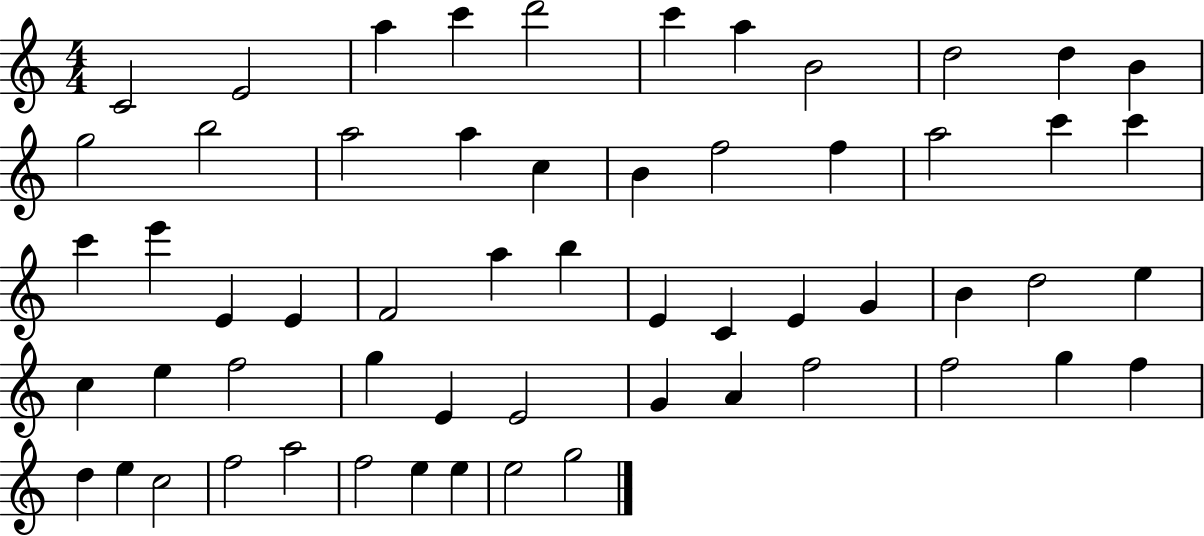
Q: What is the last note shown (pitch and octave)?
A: G5